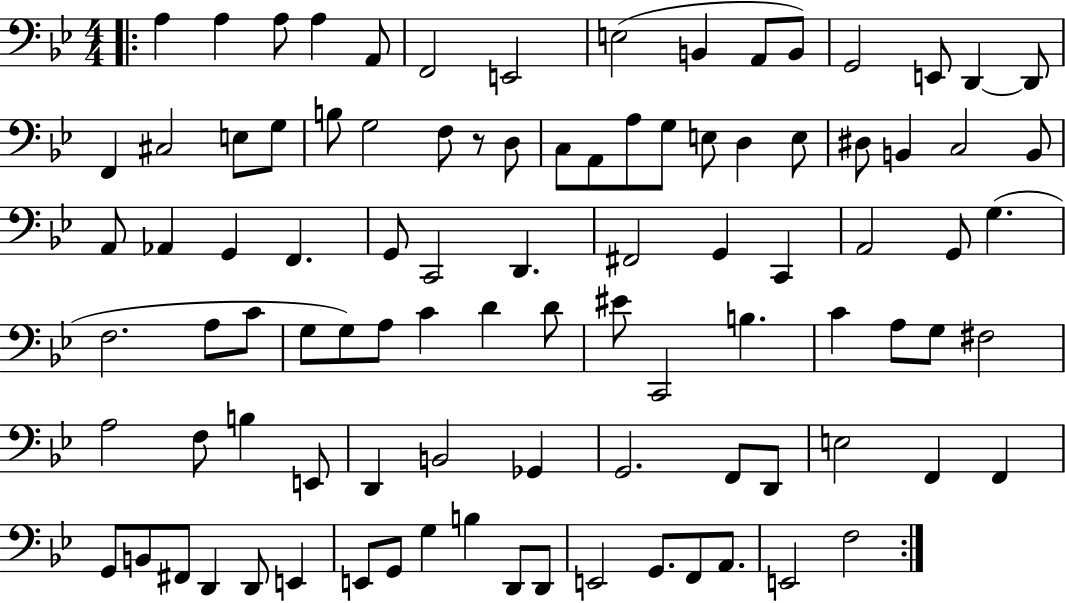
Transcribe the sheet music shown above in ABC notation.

X:1
T:
M:4/4
L:1/8
K:Bb clef=bass
|: A,2 A,2 A, A,2 A,, | F,,4 =E,,4 | (=E,4 =B,,2 A,, =B,,) | G,,4 =E,, D,,2- D,, |
F,,2 ^C,4 =E, G, | =B, G,4 F, z D, | C, A,, A, G, =E, D,2 =E, | ^D, =B,,2 C,4 =B,, |
A,, _A,,2 G,,2 F,,3 | G,, C,,4 D,,3 | ^F,,4 G,,2 C,,2 | A,,4 G,, (G,3 |
F,6 A, C | G, G,) A, C2 D2 D | ^E C,,4 =B,3 | C2 A, G, ^F,4 |
A,4 F, =B,2 =E,, | D,,2 =B,,4 _G,,2 | G,,6 F,, D,, | =E,4 F,,2 F,,2 |
G,, =B,, ^F,, D,,2 D,, =E,,2 | =E,, G,, G,2 =B,2 D,, D,, | =E,,4 G,,3/2 F,, A,,3/2 | =E,,4 F,4 :|